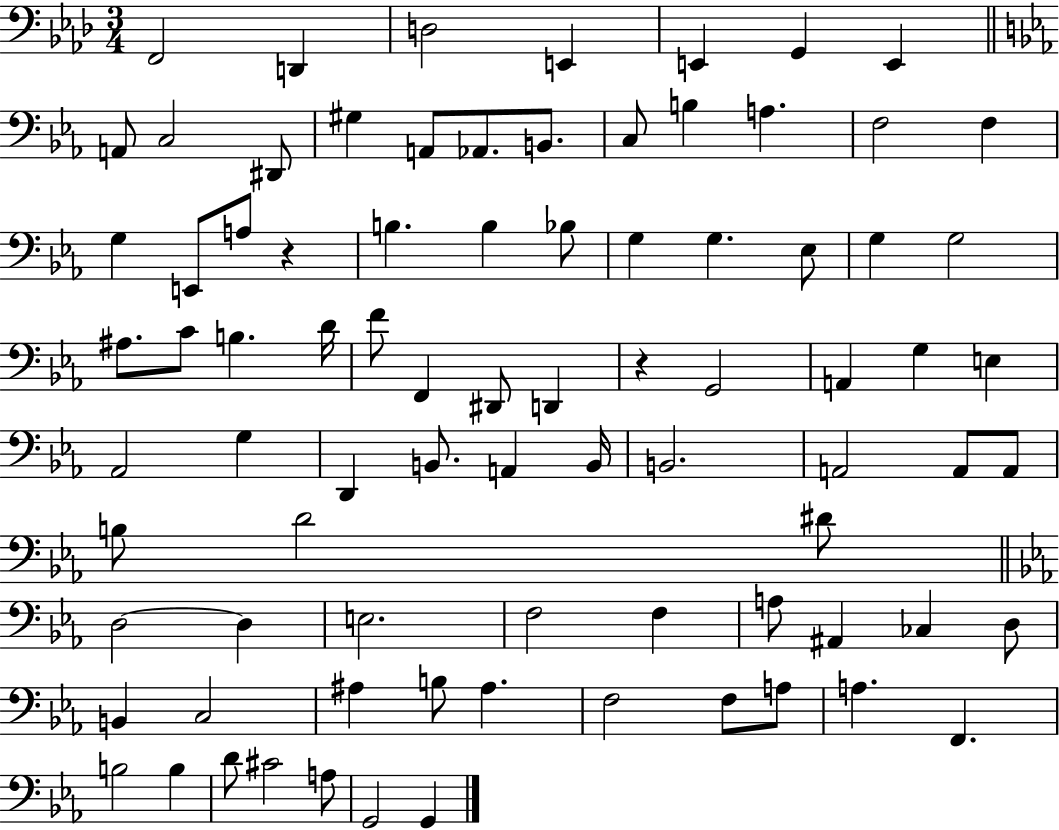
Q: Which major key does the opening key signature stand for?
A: Ab major